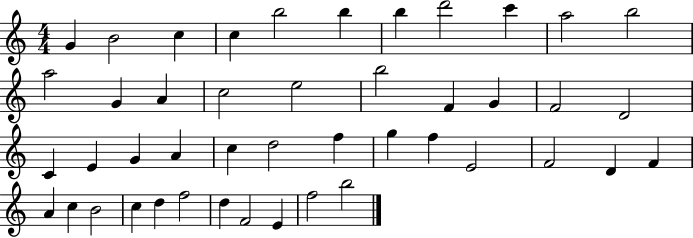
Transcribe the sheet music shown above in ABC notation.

X:1
T:
M:4/4
L:1/8
K:C
G2 B4 c2 | c2 b4 b2 | b2 d'4 c'2 | a4 b4 |
a4 G2 A2 | c4 e4 | b4 F2 G2 | F4 D4 |
C2 E2 G2 A2 | c2 d4 f2 | g2 f2 E4 | F4 D2 F2 |
A2 c2 B4 | c2 d2 f4 | d2 F4 E2 | f4 b4 |]